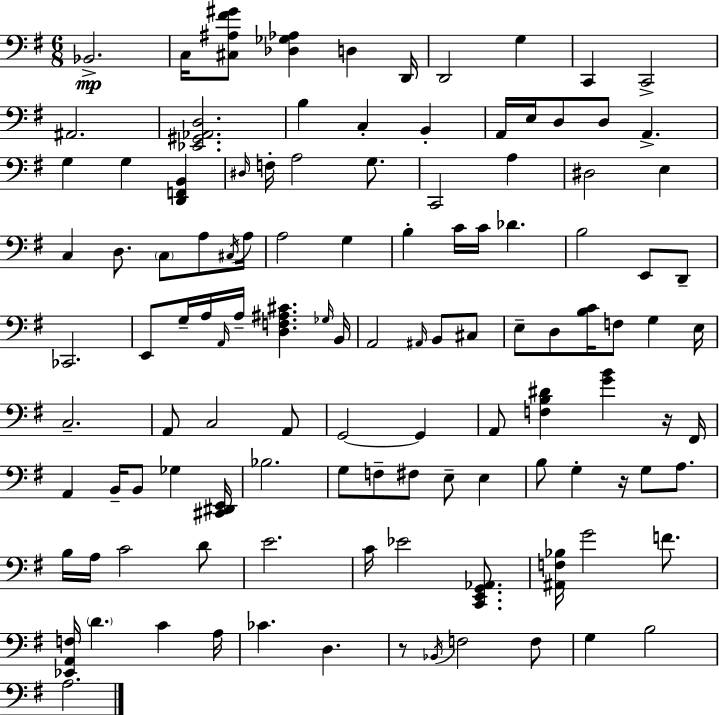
{
  \clef bass
  \numericTimeSignature
  \time 6/8
  \key e \minor
  bes,2.->\mp | c16 <cis ais fis' gis'>8 <des ges aes>4 d4 d,16 | d,2 g4 | c,4 c,2-> | \break ais,2. | <ees, gis, aes, d>2. | b4 c4-. b,4-. | a,16 e16 d8 d8 a,4.-> | \break g4 g4 <d, f, b,>4 | \grace { dis16 } f16-. a2 g8. | c,2 a4 | dis2 e4 | \break c4 d8. \parenthesize c8 a8 \acciaccatura { cis16 } a16 | a2 g4 | b4-. c'16 c'16 des'4. | b2 e,8 d,8-- | \break ces,2. | e,8 g16-- a16 \grace { a,16 } a16-- <d f ais cis'>4. \grace { ges16 } b,16 | a,2 \grace { ais,16 } b,8 cis8 | e8-- d8 <b c'>16 f8 g4 e16 | \break c2.-- | a,8 c2 a,8 | g,2~ g,4 | a,8 <f b dis'>4 <g' b'>4 r16 fis,16 | \break a,4 b,16-- b,8 ges4 <cis, dis, e,>16 | bes2. | g8 f8-- fis8 e8-- e4 | b8 g4-. r16 g8 a8. | \break b16 a16 c'2 d'8 | e'2. | c'16 ees'2 <c, e, g, aes,>8. | <ais, f bes>16 g'2 f'8. | \break <ees, a, f>16 \parenthesize d'4. c'4 a16 | ces'4. d4. | r8 \acciaccatura { bes,16 } f2 f8 | g4 b2 | \break a2. | \bar "|."
}